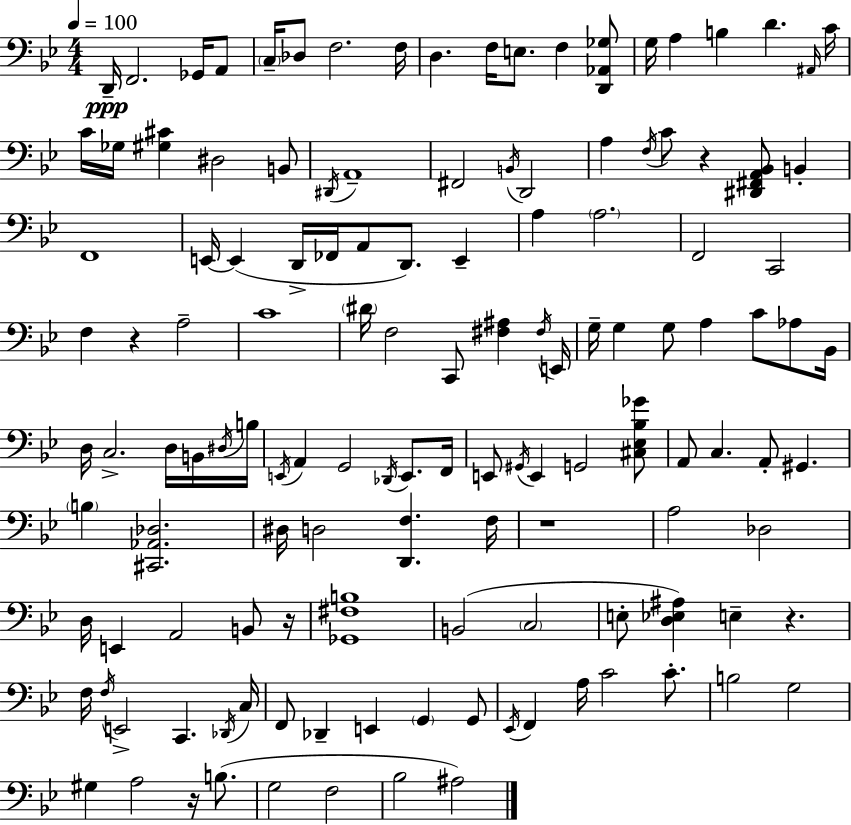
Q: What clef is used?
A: bass